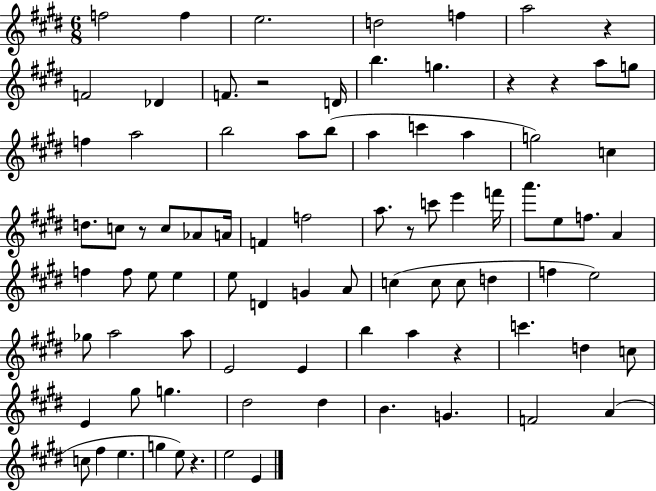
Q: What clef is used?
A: treble